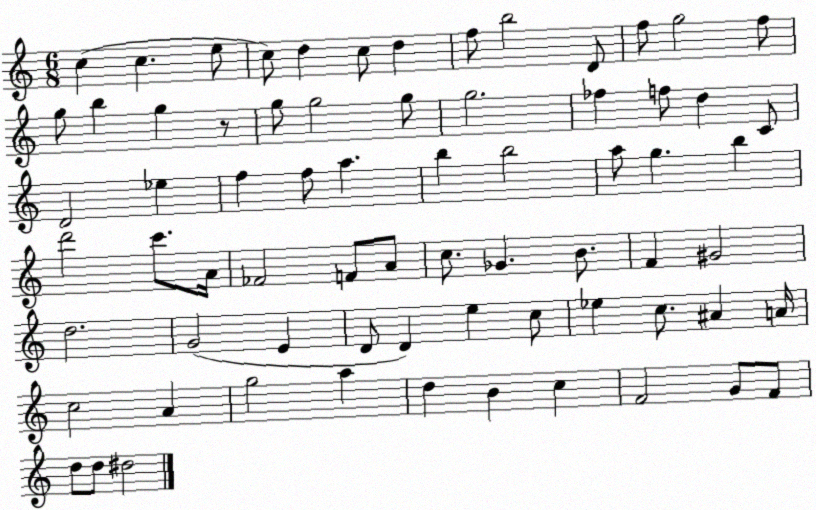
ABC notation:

X:1
T:
M:6/8
L:1/8
K:C
(c2 c3 e | c) d2 c d2 | f b4 D | f g4 f |
g b2 g2 z | g g4 g | g6 | _f2 =f d2 C |
D4 _e2 | f2 f a3 | b2 b4 | a g3 b2 |
d'4 c'3/2 A/2 | _F4 =F A | c3/2 _G3 B3/2 | F2 ^G4 |
d6 | (G4 E2 | D D2) e2 c | _e2 c3/2 ^A2 =A/2 |
c4 A2 | g4 a2 | d2 B2 c2 | F4 G F |
d d ^d4 |]